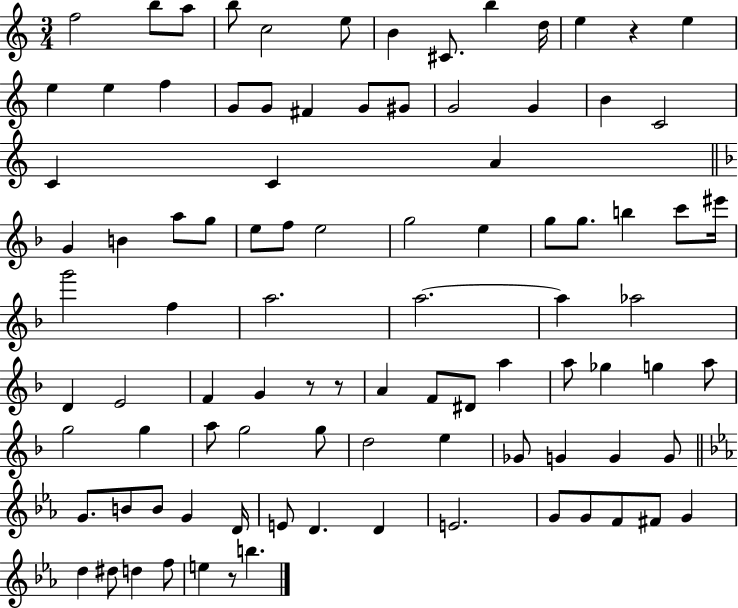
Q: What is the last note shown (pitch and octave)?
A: B5